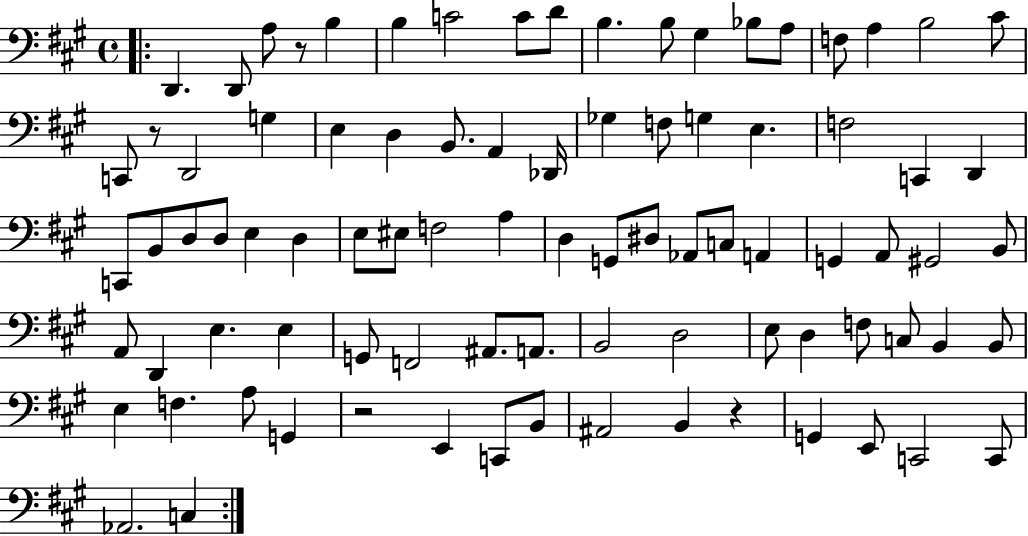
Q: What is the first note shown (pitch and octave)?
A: D2